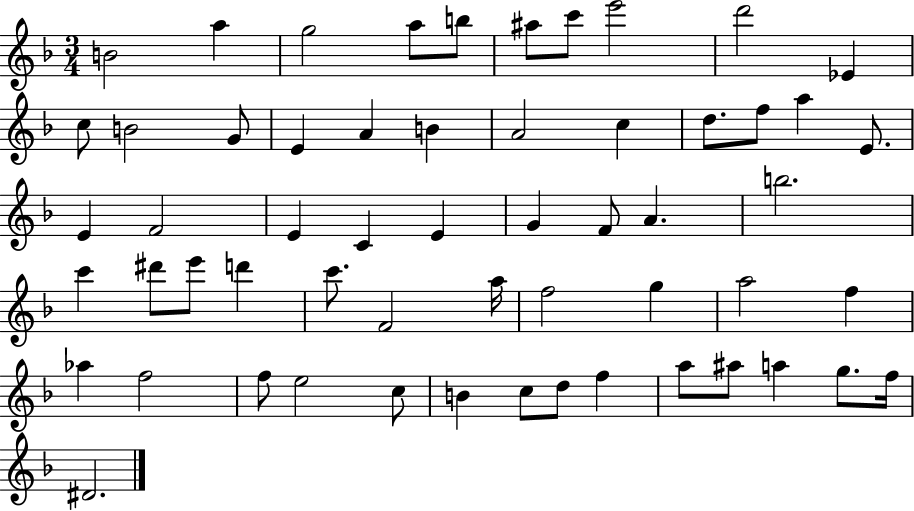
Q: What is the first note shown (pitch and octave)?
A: B4